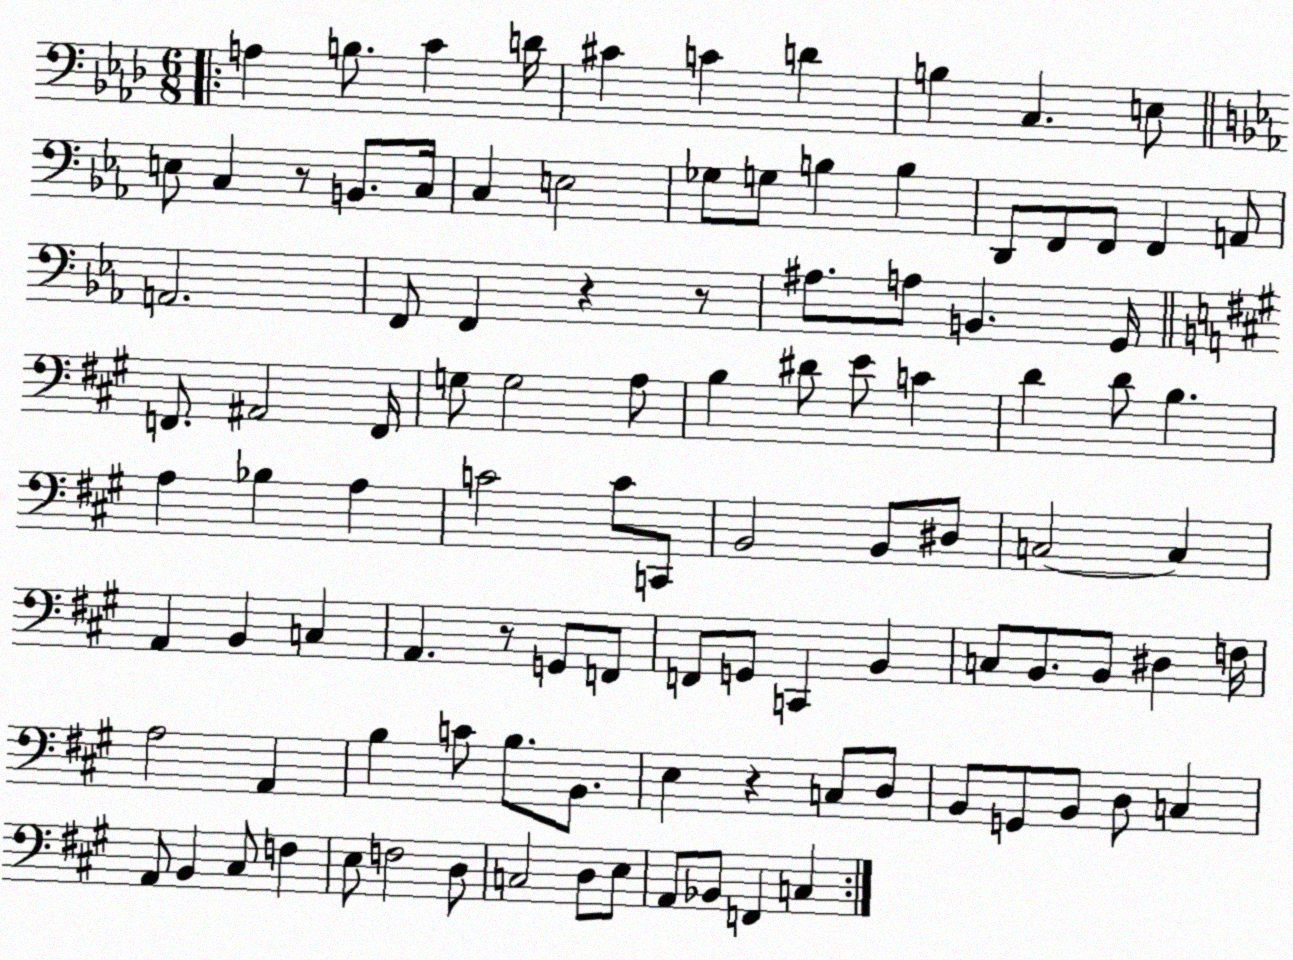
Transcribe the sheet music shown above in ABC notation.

X:1
T:
M:6/8
L:1/8
K:Ab clef=bass
|: =A,2 =B,3/2 C2 =D/2 | ^C2 =C2 =D2 | =B,2 C,3 =E, ||
K:Eb clef=bass
=E, C,2 z =B,,3/2 C,/2 | C,2 =E,4 | _G, =G, =B,2 =B,2 | D,, F,, F,, F,,2 =A,, |
=A,,6 | F,, F,,2 z2 z | ^A,3/2 =A, =B,,3 G,,/2 ||
K:A clef=bass
=F,,3/2 ^A,,4 =F,,/2 | =G, =G,4 A, | B,2 ^D E =C2 | D2 D B,3 |
A,2 _B,2 A,2 | =C4 =C =C,, | B,,4 B,, ^D, | =C,4- =C,2 |
A,,2 B,,2 =C,2 | A,,3 z =G,, =F,, | =F,, =G,, =C,,2 B,,2 | =C, B,,3/2 B,, ^D,2 =F,/2 |
A,4 A,,2 | B,2 =C B,3/2 B,,3/2 | E,2 z2 =C, D, | B,, =G,, B,, D, =C,2 |
A,, B,,2 C, =F,2 | E, =F,4 D, | =C,4 D, E, | A,, _B,, =F,,2 =C,2 :|